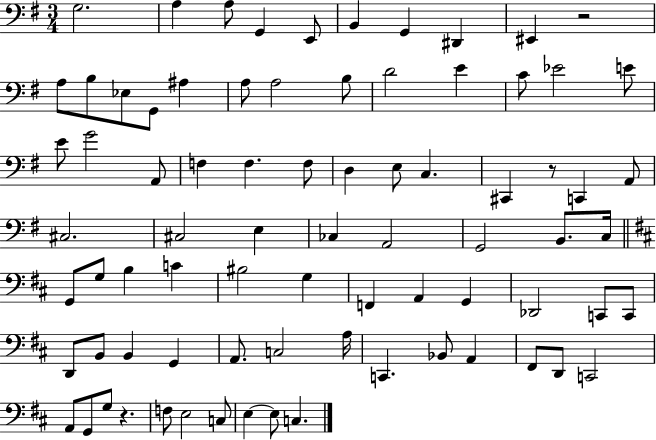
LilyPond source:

{
  \clef bass
  \numericTimeSignature
  \time 3/4
  \key g \major
  g2. | a4 a8 g,4 e,8 | b,4 g,4 dis,4 | eis,4 r2 | \break a8 b8 ees8 g,8 ais4 | a8 a2 b8 | d'2 e'4 | c'8 ees'2 e'8 | \break e'8 g'2 a,8 | f4 f4. f8 | d4 e8 c4. | cis,4 r8 c,4 a,8 | \break cis2. | cis2 e4 | ces4 a,2 | g,2 b,8. c16 | \break \bar "||" \break \key d \major g,8 g8 b4 c'4 | bis2 g4 | f,4 a,4 g,4 | des,2 c,8 c,8 | \break d,8 b,8 b,4 g,4 | a,8. c2 a16 | c,4. bes,8 a,4 | fis,8 d,8 c,2 | \break a,8 g,8 g8 r4. | f8 e2 c8 | e4~ e8 c4. | \bar "|."
}